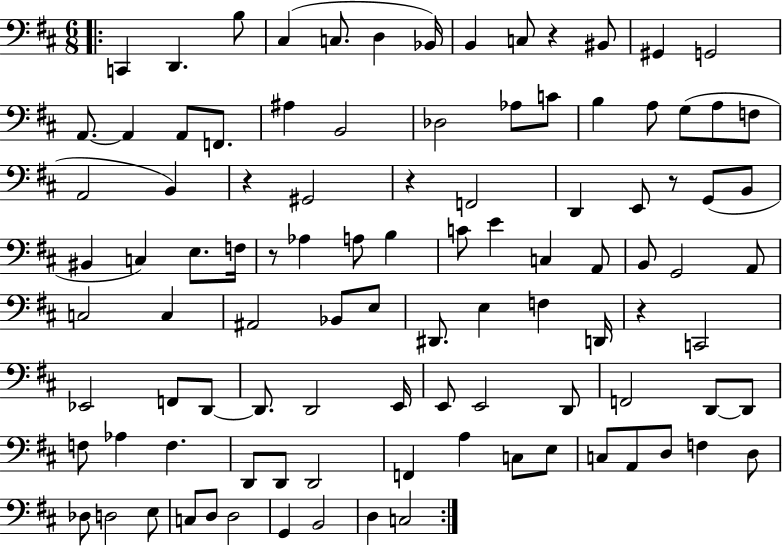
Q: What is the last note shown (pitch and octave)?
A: C3